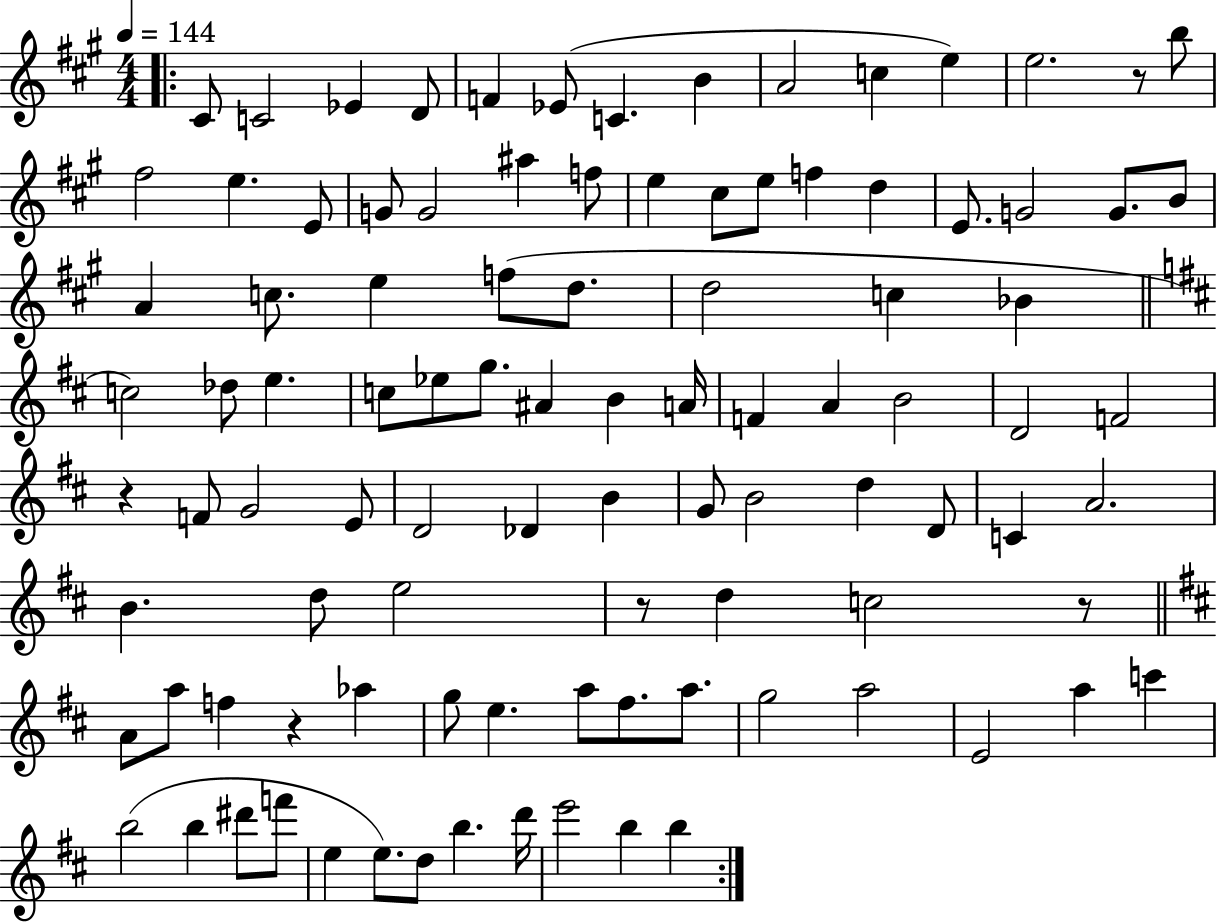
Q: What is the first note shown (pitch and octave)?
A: C#4